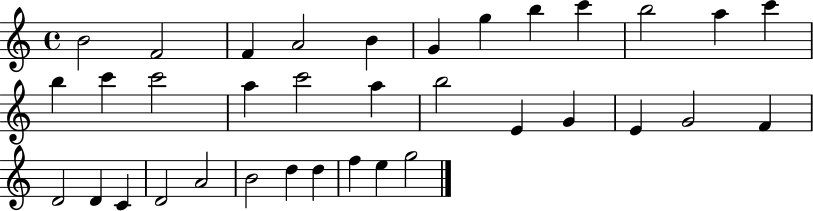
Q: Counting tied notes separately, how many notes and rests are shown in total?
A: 35